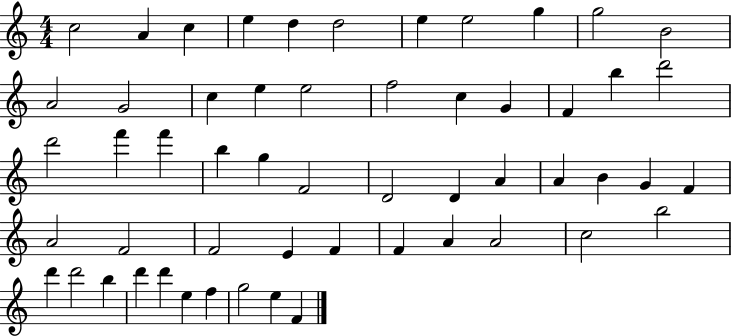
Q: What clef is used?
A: treble